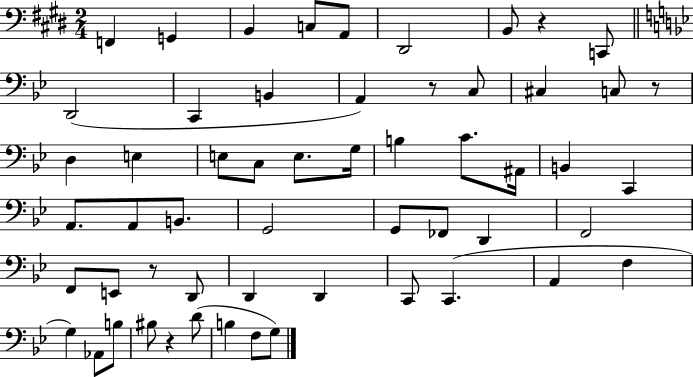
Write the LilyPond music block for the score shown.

{
  \clef bass
  \numericTimeSignature
  \time 2/4
  \key e \major
  f,4 g,4 | b,4 c8 a,8 | dis,2 | b,8 r4 c,8 | \break \bar "||" \break \key g \minor d,2( | c,4 b,4 | a,4) r8 c8 | cis4 c8 r8 | \break d4 e4 | e8 c8 e8. g16 | b4 c'8. ais,16 | b,4 c,4 | \break a,8. a,8 b,8. | g,2 | g,8 fes,8 d,4 | f,2 | \break f,8 e,8 r8 d,8 | d,4 d,4 | c,8 c,4.( | a,4 f4 | \break g4) aes,8 b8 | bis8 r4 d'8( | b4 f8 g8) | \bar "|."
}